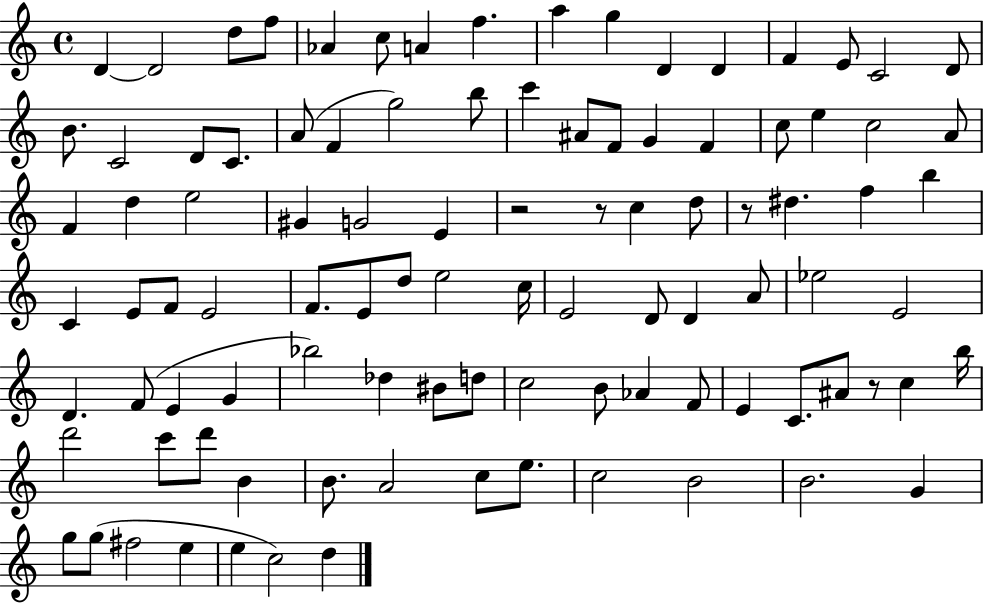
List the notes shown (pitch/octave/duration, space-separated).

D4/q D4/h D5/e F5/e Ab4/q C5/e A4/q F5/q. A5/q G5/q D4/q D4/q F4/q E4/e C4/h D4/e B4/e. C4/h D4/e C4/e. A4/e F4/q G5/h B5/e C6/q A#4/e F4/e G4/q F4/q C5/e E5/q C5/h A4/e F4/q D5/q E5/h G#4/q G4/h E4/q R/h R/e C5/q D5/e R/e D#5/q. F5/q B5/q C4/q E4/e F4/e E4/h F4/e. E4/e D5/e E5/h C5/s E4/h D4/e D4/q A4/e Eb5/h E4/h D4/q. F4/e E4/q G4/q Bb5/h Db5/q B#4/e D5/e C5/h B4/e Ab4/q F4/e E4/q C4/e. A#4/e R/e C5/q B5/s D6/h C6/e D6/e B4/q B4/e. A4/h C5/e E5/e. C5/h B4/h B4/h. G4/q G5/e G5/e F#5/h E5/q E5/q C5/h D5/q